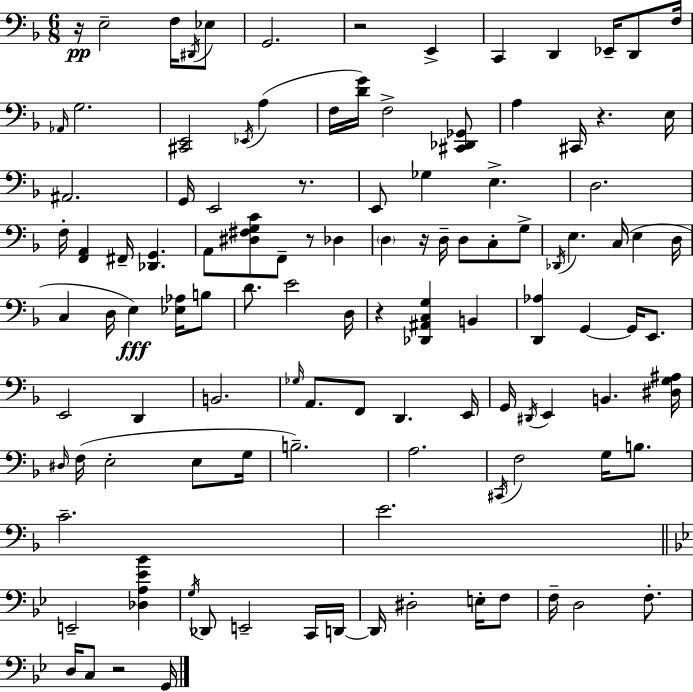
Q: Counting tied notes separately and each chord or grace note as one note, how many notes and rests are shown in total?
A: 113